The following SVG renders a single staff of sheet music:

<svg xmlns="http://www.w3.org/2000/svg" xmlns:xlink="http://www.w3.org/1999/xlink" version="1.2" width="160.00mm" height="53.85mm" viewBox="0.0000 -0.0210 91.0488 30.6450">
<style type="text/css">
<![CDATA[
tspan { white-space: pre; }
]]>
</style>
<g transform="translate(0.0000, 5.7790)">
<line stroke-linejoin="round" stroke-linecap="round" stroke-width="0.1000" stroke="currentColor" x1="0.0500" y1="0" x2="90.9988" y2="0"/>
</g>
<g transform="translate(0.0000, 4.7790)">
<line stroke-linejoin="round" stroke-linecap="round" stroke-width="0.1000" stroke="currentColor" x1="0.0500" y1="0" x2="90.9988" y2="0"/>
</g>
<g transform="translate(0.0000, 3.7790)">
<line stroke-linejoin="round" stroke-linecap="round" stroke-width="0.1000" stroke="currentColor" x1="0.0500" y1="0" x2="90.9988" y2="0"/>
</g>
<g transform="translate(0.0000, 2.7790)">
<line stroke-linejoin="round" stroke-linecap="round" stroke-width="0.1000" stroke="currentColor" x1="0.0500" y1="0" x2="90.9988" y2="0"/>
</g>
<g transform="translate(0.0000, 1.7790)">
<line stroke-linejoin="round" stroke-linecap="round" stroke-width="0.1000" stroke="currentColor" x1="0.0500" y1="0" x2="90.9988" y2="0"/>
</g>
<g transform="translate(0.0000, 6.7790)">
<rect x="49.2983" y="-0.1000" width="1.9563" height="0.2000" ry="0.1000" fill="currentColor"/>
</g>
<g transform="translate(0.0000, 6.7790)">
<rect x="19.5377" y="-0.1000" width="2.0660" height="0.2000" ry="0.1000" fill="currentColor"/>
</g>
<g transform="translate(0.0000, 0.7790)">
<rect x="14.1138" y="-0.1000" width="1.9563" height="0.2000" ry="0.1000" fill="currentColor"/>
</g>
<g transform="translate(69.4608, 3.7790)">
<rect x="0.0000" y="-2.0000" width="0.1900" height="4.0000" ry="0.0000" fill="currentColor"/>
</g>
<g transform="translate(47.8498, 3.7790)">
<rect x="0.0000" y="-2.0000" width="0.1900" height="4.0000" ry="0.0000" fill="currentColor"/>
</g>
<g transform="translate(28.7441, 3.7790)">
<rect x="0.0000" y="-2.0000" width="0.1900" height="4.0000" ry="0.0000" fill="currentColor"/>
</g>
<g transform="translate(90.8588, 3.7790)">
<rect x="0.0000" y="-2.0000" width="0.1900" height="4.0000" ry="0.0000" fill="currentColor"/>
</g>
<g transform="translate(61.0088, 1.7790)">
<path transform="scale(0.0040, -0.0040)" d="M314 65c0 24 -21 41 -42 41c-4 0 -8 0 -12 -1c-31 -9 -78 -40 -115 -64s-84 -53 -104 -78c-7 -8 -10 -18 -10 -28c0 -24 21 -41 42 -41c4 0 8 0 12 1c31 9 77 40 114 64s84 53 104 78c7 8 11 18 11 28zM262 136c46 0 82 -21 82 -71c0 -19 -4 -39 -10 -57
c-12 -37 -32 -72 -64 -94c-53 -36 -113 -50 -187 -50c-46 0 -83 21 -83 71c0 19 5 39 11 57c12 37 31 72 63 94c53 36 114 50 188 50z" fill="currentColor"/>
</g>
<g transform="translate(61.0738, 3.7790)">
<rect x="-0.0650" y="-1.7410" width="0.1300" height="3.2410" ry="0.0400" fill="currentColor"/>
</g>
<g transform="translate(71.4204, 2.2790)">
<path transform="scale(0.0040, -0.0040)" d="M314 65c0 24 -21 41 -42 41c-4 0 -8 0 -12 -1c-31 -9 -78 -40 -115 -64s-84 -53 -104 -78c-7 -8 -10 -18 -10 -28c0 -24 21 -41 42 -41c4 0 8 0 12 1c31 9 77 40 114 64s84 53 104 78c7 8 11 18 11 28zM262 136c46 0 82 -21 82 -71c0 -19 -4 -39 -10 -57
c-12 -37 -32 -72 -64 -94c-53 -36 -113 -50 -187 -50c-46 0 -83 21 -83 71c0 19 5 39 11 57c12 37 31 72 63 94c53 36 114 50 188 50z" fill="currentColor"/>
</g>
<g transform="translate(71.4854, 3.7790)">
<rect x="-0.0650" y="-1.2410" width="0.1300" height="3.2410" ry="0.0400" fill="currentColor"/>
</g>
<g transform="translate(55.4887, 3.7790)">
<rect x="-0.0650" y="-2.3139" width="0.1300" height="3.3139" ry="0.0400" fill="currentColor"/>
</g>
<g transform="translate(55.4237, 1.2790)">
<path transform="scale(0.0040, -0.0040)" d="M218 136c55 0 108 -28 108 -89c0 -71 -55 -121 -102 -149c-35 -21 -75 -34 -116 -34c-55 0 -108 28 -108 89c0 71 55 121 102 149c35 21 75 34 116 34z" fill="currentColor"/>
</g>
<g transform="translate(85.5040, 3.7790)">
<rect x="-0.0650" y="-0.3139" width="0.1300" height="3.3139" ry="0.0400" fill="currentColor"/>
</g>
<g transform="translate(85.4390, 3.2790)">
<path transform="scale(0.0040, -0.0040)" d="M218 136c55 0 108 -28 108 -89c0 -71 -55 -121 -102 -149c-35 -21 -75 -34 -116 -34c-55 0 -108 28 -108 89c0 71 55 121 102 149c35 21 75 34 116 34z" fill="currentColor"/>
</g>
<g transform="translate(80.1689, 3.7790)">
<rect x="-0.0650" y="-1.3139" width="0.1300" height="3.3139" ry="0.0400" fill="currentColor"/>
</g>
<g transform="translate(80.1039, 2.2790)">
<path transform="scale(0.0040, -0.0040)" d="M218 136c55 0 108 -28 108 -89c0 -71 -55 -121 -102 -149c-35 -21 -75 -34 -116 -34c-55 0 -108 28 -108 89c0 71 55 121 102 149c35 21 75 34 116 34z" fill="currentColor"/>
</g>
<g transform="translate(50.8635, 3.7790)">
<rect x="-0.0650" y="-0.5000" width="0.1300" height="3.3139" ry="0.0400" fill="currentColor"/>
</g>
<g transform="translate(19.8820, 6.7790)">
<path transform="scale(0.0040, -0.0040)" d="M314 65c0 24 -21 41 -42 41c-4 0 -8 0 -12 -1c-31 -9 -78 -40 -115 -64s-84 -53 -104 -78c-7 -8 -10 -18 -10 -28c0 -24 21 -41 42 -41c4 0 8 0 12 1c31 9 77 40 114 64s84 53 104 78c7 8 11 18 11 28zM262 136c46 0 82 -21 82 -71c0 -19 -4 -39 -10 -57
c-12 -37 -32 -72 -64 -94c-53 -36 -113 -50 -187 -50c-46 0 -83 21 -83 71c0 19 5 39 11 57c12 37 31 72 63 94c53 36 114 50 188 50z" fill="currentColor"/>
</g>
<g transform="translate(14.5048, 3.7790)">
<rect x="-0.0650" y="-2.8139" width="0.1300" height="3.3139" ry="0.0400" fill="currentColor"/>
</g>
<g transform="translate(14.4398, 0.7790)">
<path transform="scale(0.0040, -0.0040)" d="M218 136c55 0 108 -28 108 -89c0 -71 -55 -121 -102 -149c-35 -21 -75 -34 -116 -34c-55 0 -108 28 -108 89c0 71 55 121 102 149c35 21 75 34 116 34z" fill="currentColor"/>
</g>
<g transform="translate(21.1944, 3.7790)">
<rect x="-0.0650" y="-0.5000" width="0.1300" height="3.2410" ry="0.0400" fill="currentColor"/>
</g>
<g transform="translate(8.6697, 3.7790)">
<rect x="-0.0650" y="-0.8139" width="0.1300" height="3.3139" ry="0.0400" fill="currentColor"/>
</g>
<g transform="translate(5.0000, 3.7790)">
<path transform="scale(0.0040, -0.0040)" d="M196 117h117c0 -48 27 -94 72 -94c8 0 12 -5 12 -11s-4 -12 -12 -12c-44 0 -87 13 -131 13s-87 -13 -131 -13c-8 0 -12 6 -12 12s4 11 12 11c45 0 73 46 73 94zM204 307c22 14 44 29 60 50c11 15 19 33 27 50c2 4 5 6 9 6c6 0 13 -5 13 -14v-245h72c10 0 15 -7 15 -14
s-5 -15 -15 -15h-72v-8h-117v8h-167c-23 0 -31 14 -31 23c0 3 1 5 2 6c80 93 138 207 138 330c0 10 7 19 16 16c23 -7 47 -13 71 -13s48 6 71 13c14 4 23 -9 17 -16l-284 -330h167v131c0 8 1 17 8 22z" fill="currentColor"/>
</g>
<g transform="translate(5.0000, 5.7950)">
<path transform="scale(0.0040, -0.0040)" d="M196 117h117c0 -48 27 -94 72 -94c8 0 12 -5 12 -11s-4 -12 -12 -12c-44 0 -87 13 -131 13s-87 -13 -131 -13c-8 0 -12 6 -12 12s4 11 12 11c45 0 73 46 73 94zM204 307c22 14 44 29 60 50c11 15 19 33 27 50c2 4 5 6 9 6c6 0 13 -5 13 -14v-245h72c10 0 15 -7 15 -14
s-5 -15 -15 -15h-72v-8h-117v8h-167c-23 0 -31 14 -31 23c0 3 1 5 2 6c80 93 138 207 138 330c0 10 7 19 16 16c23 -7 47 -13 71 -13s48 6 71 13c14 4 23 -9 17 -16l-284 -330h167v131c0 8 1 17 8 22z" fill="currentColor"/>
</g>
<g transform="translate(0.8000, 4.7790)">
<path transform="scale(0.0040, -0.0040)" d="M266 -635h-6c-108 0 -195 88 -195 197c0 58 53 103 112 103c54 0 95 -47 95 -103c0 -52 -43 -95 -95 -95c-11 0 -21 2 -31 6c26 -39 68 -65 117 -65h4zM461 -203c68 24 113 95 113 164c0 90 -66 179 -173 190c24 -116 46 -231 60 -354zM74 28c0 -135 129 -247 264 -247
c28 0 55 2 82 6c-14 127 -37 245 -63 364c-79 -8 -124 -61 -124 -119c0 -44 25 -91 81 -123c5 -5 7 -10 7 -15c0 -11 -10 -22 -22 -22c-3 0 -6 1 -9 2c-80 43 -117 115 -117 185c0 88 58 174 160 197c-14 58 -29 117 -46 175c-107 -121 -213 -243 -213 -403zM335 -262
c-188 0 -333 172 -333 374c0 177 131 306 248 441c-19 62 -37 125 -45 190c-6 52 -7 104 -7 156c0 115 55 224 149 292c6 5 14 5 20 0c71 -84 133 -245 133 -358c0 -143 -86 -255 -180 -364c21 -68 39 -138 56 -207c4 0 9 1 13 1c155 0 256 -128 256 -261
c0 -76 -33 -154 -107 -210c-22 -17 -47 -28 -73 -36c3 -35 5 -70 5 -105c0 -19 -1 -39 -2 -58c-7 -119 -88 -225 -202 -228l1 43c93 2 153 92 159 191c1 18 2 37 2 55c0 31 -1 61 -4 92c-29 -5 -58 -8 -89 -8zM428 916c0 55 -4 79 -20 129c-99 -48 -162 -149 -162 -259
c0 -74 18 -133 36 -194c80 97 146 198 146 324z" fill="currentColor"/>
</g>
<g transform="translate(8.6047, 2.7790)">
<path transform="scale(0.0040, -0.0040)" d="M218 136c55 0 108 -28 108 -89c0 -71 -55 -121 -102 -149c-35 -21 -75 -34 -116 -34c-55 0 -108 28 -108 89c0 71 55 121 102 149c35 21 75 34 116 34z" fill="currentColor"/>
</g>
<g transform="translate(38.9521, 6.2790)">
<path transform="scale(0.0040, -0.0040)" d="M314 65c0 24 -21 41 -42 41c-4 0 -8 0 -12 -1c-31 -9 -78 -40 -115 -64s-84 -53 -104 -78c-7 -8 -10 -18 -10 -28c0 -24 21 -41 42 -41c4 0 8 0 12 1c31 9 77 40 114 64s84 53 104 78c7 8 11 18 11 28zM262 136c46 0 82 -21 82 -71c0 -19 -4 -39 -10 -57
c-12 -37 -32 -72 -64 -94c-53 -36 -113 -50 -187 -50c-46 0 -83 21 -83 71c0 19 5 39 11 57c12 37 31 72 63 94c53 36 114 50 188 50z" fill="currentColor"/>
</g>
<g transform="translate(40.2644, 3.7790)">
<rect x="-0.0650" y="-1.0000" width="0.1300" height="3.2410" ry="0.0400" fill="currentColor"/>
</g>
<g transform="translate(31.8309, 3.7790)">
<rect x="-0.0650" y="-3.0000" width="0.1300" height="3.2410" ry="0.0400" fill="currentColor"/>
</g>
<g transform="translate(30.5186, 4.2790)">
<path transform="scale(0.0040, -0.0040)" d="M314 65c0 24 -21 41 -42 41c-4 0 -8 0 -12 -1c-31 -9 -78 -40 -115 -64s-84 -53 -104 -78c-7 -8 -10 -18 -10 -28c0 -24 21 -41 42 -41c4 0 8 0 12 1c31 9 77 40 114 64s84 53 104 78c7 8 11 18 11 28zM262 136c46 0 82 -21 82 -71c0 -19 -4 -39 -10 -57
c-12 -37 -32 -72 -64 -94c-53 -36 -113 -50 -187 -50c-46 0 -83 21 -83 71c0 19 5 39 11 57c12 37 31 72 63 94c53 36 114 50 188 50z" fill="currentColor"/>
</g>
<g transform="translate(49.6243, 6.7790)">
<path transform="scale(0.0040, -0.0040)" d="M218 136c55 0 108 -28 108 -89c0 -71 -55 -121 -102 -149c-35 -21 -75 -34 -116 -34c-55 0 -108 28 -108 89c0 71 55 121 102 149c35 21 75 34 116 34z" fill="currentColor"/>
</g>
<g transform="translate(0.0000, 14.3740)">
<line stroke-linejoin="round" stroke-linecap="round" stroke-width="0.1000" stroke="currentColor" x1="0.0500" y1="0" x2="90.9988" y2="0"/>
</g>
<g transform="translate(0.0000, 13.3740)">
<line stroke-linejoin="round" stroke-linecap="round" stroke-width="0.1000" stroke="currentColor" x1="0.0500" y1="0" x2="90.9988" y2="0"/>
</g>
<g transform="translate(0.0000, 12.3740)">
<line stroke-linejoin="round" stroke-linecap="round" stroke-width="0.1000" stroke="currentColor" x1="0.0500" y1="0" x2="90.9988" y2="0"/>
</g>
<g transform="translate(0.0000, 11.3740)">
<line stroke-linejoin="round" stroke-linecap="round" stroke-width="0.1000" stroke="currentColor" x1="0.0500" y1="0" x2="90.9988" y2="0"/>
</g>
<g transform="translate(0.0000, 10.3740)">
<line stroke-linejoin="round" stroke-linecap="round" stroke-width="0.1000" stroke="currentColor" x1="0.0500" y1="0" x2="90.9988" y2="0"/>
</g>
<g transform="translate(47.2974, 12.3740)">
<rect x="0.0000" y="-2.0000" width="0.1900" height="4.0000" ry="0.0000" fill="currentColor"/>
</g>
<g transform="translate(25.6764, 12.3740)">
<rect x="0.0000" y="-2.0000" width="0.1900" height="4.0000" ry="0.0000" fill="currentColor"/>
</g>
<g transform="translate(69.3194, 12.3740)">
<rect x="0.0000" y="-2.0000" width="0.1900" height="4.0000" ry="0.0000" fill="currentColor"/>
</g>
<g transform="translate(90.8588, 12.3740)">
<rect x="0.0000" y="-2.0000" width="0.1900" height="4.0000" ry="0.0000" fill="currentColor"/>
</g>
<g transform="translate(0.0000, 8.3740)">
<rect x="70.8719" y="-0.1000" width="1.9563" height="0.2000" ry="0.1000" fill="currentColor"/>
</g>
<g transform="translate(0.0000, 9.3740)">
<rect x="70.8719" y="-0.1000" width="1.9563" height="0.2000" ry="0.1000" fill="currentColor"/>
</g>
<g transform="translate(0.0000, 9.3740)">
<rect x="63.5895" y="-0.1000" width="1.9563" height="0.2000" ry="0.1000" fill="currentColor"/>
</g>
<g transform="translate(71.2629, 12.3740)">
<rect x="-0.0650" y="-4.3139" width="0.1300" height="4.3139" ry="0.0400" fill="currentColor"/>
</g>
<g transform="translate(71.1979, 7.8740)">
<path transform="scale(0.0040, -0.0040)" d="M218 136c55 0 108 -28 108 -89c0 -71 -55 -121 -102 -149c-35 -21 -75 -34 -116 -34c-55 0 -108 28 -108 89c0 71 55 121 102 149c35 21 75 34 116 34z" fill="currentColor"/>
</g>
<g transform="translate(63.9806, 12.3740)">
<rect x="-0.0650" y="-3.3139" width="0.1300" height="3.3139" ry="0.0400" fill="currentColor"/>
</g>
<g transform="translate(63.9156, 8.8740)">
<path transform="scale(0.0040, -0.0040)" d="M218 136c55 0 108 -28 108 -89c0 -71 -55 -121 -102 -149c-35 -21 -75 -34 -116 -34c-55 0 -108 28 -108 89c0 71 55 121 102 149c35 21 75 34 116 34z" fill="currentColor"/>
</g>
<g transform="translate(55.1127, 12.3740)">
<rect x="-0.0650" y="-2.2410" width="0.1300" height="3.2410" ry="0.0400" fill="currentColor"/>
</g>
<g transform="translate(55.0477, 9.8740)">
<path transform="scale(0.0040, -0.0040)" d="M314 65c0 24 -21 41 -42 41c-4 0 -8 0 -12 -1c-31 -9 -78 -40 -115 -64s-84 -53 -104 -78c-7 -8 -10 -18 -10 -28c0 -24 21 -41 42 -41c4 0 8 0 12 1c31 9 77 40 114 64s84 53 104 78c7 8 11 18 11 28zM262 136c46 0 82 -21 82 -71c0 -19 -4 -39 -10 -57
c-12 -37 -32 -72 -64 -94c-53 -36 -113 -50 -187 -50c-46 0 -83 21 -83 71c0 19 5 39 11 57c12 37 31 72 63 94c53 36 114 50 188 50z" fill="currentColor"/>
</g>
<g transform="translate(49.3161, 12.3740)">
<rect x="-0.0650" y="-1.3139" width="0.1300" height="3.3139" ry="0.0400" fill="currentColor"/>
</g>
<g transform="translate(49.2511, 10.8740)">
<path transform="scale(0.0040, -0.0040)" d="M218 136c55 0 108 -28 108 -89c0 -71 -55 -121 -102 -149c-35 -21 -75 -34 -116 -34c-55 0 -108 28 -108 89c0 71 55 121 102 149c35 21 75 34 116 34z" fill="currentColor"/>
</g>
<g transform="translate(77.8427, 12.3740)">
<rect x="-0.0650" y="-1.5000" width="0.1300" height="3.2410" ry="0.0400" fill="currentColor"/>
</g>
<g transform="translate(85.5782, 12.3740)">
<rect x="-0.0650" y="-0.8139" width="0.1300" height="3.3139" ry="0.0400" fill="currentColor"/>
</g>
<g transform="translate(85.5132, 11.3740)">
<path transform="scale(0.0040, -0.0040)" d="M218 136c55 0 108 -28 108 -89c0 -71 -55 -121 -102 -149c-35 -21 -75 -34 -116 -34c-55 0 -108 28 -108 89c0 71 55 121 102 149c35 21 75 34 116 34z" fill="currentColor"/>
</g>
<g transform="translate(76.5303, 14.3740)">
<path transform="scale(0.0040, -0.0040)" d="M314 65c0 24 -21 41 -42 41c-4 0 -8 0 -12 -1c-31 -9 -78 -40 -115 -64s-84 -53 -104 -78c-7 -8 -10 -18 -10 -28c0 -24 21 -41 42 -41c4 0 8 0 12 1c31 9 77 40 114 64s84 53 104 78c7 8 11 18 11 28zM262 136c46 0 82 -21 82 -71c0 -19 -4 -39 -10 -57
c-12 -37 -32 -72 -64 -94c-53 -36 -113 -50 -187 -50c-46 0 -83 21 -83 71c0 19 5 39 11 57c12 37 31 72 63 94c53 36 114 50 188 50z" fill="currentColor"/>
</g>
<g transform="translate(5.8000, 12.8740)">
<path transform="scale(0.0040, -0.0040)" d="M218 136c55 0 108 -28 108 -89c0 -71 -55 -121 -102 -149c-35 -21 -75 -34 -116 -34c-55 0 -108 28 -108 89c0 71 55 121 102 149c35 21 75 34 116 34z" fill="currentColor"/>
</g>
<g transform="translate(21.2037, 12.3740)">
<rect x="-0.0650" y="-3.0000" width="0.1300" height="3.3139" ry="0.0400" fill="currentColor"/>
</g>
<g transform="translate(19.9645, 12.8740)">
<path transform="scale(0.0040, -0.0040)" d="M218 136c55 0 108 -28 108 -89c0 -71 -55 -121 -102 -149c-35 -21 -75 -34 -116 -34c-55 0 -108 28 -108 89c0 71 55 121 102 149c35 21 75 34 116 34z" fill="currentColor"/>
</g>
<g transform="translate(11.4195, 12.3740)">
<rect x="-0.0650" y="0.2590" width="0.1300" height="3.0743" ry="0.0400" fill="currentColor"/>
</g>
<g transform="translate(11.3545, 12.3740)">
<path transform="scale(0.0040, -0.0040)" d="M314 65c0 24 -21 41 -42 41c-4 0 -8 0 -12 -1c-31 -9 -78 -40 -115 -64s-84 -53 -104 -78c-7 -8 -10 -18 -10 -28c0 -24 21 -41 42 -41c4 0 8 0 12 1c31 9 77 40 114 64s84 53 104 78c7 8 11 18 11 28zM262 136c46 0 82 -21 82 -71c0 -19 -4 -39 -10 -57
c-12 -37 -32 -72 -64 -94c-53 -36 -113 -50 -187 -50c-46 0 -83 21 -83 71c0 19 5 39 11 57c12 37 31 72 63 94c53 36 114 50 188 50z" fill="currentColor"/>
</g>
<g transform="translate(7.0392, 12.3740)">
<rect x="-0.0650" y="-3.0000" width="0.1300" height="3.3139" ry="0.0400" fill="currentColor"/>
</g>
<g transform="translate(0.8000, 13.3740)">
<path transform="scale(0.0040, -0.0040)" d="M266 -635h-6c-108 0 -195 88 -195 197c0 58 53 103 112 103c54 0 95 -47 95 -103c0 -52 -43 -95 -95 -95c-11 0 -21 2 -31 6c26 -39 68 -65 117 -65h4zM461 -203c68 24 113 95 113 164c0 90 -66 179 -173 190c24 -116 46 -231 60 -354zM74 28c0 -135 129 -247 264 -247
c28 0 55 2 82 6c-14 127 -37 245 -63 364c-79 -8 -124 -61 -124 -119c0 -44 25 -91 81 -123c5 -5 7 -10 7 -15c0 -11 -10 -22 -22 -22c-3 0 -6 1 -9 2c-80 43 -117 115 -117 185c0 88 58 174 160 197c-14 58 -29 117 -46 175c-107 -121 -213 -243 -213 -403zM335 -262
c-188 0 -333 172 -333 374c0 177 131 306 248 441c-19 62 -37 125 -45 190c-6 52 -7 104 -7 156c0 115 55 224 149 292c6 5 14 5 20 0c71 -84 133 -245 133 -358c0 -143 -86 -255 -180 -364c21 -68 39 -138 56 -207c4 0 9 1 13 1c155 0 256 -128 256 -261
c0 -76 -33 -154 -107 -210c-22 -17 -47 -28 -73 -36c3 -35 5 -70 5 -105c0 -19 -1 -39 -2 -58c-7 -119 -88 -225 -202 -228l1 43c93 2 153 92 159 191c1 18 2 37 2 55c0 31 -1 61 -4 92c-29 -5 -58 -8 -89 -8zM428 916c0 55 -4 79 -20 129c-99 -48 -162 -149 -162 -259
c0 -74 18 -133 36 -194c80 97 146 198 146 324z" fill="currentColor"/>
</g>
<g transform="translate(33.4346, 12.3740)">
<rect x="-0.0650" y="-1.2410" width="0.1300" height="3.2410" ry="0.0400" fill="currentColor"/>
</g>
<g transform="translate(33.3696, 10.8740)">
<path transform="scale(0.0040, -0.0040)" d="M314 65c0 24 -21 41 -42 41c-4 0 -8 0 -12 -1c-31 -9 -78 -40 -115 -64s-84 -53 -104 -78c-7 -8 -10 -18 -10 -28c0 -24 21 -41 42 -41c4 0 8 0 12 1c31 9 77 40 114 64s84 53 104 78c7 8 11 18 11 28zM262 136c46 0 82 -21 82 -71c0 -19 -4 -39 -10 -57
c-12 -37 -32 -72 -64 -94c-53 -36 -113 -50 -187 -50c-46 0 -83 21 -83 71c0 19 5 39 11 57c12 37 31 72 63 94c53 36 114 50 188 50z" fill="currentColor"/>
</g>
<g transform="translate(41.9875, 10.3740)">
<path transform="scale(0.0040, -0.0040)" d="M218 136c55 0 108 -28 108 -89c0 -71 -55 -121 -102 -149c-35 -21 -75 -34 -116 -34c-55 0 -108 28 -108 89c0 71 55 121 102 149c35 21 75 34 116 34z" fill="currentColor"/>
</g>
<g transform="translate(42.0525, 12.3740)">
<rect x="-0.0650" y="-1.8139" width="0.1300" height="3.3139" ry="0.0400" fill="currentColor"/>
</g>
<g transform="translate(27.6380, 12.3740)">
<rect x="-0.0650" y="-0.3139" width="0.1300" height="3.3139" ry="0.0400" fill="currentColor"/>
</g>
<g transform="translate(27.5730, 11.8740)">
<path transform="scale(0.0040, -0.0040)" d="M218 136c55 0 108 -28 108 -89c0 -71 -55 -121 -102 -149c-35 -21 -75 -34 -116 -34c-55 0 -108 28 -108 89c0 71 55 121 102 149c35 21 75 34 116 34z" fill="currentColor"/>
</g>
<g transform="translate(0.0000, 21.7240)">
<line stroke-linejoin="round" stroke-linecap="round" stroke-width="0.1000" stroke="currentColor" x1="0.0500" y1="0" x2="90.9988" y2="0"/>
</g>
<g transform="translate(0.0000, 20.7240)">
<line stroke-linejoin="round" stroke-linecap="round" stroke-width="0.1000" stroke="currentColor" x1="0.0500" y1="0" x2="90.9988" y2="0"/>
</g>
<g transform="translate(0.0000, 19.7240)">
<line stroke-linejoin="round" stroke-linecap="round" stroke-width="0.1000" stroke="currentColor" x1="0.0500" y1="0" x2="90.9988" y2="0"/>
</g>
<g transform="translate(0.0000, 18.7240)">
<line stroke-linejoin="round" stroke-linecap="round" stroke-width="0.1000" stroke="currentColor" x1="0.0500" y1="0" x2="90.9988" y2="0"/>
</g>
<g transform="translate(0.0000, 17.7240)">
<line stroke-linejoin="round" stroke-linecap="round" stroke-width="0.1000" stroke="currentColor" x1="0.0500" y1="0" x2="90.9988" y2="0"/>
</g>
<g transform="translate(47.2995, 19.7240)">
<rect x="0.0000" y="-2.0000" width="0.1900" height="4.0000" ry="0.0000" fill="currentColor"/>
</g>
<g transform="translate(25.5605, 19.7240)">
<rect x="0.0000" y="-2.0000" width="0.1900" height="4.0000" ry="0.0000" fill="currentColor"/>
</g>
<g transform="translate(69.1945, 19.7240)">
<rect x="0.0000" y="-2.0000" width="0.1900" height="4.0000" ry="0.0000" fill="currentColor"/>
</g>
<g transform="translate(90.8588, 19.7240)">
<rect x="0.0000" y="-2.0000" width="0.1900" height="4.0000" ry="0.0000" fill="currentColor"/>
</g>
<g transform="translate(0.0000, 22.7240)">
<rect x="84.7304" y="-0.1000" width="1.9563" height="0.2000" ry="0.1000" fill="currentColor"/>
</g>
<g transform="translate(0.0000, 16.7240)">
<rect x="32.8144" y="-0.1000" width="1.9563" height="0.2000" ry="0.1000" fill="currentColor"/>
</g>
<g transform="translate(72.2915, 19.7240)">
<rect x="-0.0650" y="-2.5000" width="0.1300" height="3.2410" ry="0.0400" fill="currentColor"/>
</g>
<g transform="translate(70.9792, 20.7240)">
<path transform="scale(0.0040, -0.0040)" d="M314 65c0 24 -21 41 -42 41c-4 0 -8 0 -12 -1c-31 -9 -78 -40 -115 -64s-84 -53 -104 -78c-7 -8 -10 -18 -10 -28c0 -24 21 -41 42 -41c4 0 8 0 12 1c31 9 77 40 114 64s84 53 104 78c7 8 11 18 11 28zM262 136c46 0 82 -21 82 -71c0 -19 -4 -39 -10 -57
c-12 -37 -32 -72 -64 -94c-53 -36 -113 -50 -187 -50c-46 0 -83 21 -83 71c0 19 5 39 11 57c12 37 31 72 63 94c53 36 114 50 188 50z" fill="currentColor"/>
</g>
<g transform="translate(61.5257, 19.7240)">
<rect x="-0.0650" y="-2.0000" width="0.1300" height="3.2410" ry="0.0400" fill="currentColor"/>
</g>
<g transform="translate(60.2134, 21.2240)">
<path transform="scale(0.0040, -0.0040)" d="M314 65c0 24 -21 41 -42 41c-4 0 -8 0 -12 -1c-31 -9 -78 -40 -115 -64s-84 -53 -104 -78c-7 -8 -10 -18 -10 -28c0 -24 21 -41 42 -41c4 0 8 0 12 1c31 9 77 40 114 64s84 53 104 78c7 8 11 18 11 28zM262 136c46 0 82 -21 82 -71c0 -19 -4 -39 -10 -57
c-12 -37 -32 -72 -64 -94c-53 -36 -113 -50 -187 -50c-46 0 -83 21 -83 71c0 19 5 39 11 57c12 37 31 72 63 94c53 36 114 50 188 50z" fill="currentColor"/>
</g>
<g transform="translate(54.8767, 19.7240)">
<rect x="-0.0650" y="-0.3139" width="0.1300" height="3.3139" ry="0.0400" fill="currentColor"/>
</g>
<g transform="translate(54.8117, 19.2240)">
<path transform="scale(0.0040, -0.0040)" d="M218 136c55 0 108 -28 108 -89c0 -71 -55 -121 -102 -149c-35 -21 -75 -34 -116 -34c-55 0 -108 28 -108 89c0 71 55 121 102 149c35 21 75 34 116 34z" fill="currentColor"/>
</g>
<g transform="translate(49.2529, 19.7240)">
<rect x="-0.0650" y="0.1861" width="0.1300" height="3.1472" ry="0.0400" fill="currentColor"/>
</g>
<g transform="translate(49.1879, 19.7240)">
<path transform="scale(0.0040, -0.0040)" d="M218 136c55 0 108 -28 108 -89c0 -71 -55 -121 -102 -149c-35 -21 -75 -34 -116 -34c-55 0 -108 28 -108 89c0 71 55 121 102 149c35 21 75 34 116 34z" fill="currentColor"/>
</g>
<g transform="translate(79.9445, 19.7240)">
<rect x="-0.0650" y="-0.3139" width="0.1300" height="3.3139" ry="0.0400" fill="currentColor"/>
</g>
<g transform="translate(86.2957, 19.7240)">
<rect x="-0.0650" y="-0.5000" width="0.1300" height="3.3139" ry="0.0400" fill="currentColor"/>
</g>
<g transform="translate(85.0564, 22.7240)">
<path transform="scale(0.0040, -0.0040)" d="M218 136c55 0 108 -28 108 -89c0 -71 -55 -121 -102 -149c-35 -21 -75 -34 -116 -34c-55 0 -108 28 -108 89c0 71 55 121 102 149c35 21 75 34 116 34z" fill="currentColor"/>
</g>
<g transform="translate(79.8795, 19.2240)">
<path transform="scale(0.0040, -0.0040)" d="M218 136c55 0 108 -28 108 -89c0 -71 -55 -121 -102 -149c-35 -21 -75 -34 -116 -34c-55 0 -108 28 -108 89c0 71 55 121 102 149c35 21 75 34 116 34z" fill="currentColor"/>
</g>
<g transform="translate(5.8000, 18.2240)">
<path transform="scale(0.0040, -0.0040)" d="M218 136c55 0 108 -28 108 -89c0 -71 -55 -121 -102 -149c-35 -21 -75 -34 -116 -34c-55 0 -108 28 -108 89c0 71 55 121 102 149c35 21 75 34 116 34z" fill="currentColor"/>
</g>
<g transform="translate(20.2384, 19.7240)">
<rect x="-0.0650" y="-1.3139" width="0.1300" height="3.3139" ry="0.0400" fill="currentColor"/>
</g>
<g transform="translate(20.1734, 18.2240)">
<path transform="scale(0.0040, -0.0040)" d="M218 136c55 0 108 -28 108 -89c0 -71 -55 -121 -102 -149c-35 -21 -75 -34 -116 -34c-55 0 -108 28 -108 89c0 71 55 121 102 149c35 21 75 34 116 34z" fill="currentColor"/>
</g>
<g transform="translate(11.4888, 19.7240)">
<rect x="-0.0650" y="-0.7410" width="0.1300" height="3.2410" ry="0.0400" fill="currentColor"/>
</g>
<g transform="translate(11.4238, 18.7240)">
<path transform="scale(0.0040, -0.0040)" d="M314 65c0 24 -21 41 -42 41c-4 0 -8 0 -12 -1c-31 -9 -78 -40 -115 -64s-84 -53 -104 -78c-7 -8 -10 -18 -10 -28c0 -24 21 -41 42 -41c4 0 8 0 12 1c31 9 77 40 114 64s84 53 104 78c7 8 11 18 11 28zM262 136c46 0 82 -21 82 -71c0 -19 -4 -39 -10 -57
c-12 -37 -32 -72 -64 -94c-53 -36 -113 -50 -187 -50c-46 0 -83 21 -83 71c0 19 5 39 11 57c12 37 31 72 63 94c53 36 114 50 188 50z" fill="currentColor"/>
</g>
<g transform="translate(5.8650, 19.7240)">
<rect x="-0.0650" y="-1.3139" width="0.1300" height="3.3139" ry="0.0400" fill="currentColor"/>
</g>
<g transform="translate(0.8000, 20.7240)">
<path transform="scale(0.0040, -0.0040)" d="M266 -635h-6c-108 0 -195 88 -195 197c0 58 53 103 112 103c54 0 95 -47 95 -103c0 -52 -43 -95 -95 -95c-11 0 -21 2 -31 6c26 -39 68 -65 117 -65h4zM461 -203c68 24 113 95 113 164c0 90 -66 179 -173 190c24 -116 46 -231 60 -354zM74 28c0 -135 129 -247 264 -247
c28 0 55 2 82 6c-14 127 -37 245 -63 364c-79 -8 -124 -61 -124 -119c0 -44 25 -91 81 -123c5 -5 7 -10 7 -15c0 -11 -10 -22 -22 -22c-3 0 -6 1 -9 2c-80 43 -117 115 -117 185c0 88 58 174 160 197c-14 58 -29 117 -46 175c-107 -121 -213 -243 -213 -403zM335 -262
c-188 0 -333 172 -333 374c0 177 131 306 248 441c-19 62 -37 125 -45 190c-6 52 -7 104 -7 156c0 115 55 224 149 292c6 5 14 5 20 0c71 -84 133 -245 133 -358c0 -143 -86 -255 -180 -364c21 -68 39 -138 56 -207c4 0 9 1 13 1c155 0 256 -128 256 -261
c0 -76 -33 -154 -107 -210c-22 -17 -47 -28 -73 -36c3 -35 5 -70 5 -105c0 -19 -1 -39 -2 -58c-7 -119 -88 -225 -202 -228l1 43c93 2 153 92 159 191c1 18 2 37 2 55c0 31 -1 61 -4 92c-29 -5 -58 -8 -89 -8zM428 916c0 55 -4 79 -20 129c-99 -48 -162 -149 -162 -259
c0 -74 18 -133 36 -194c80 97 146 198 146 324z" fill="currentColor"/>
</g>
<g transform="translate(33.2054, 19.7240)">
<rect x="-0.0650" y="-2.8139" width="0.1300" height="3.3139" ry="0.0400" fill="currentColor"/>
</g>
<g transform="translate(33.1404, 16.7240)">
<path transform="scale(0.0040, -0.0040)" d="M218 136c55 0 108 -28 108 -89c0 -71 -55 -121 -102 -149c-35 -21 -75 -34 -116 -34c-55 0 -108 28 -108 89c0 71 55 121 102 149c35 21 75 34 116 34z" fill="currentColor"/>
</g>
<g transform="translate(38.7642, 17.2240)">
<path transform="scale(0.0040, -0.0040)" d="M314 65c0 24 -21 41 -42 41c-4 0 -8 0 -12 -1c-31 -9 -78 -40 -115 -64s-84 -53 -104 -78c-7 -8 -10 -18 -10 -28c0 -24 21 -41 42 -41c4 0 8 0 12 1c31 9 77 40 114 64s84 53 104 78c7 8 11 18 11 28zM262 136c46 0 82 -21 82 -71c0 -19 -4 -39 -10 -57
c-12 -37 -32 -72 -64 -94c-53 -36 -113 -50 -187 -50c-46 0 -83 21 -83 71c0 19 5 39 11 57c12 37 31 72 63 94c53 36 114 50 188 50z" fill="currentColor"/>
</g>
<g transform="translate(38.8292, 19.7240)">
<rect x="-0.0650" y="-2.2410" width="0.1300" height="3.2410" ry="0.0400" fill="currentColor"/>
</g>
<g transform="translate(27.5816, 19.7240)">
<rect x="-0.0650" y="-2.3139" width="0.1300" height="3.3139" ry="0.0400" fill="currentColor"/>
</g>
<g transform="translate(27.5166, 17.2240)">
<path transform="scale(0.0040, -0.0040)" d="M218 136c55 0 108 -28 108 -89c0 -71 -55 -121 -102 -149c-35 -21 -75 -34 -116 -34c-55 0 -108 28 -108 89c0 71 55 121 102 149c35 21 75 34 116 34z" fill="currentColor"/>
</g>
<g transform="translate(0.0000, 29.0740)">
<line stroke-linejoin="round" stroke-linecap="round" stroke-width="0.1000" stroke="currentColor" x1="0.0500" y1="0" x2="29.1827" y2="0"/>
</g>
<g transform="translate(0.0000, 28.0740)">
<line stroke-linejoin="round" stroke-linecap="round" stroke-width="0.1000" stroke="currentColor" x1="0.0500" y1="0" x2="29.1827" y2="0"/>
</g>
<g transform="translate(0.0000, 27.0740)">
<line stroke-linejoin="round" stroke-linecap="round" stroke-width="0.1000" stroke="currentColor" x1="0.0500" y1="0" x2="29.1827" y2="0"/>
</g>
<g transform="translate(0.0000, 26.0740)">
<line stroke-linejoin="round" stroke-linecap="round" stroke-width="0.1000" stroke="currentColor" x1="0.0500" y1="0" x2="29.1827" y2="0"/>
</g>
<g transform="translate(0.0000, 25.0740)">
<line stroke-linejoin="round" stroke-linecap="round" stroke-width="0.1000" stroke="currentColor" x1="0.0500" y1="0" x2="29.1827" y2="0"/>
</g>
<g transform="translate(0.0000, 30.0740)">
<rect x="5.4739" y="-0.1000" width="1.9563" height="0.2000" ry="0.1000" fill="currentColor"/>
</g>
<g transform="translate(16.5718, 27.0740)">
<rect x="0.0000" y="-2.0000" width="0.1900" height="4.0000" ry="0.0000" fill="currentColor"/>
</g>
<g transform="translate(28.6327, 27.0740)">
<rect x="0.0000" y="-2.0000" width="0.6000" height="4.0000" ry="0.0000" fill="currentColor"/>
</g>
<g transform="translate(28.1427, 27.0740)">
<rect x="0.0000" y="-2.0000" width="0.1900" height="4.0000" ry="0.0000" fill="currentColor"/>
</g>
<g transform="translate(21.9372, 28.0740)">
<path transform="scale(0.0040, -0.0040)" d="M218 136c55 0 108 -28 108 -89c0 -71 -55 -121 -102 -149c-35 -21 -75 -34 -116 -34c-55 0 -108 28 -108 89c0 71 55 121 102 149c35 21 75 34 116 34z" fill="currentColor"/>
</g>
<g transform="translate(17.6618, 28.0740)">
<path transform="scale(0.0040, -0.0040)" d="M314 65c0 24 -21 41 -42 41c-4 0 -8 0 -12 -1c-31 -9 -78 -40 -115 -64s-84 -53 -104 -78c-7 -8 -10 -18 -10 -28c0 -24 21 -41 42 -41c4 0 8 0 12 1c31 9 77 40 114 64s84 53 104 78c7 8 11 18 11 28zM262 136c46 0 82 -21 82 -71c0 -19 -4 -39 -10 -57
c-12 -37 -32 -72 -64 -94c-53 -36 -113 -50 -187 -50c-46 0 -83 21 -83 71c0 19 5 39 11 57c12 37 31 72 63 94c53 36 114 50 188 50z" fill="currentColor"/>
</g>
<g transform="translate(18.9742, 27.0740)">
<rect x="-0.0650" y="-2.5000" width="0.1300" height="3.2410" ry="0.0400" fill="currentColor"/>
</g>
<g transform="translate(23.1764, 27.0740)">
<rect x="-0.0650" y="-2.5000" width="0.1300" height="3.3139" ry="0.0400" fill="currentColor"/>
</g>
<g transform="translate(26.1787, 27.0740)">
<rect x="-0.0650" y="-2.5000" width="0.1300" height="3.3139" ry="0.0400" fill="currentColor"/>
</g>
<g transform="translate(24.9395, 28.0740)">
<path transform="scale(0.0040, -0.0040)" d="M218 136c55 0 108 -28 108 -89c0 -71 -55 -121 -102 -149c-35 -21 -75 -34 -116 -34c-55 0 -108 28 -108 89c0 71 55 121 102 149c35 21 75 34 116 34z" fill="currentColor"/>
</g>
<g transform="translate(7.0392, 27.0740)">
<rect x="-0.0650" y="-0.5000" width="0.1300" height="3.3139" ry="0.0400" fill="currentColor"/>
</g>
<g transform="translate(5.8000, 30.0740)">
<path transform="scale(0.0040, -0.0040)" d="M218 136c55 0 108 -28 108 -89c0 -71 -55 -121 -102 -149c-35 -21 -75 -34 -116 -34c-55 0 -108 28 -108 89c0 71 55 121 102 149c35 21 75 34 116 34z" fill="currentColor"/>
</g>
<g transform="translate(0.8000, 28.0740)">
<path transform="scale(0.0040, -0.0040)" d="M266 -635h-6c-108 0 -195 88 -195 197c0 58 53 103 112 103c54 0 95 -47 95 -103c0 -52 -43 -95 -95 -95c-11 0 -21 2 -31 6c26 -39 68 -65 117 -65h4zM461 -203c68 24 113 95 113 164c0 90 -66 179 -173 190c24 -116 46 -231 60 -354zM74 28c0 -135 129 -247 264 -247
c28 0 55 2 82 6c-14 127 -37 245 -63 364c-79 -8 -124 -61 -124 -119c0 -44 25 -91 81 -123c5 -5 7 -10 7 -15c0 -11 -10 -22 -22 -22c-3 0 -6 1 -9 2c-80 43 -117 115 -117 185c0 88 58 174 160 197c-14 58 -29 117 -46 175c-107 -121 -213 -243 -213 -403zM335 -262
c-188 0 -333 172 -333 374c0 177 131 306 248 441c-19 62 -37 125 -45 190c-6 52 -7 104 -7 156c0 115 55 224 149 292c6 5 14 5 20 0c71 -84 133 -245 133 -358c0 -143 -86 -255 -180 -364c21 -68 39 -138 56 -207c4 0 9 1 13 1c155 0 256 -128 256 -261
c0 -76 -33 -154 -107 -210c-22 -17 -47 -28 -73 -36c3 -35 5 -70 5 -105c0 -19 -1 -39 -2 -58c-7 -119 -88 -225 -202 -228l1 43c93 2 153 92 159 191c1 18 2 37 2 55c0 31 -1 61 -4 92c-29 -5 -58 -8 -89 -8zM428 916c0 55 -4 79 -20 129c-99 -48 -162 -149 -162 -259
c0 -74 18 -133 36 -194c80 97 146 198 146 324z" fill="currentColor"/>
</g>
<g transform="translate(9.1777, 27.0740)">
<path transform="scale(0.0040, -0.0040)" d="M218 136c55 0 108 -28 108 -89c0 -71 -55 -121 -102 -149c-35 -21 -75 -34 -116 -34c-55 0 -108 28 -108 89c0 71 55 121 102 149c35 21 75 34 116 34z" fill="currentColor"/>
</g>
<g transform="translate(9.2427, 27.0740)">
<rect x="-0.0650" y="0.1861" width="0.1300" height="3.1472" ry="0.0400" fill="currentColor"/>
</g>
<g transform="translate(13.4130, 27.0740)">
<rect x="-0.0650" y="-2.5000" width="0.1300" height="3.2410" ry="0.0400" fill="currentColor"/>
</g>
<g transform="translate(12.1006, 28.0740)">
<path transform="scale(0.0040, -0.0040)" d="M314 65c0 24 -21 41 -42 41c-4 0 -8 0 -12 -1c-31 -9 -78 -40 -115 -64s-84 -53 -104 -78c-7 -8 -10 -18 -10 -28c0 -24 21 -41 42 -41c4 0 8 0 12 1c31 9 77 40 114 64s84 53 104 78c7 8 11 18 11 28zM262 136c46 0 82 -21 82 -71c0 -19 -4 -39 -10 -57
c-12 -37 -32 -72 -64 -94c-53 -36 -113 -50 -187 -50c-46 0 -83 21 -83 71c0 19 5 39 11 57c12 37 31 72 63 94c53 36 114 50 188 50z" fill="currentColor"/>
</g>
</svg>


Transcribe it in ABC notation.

X:1
T:
M:4/4
L:1/8
K:C
d2 a2 C4 | A4 D4 | C2 g2 f4 | e4 e2 c2 |
A2 B4 A2 | c2 e4 f2 | e2 g4 b2 | d'2 E4 d2 |
e2 d4 e2 | g2 a2 g4 | B2 c2 F4 | G4 c2 C2 |
C2 B2 G4 | G4 G2 G2 |]